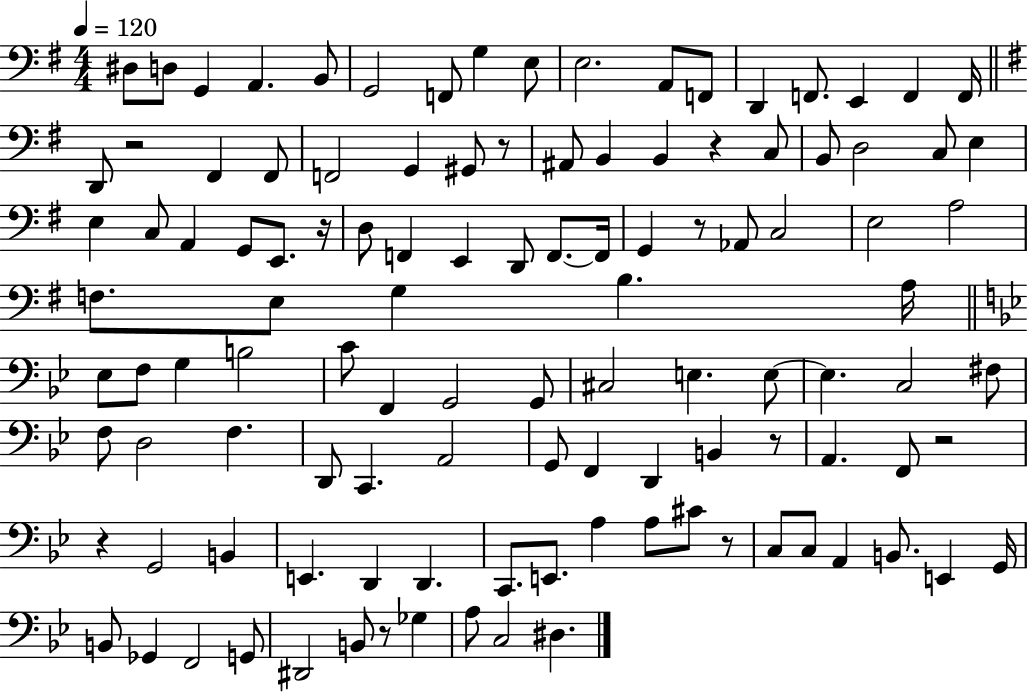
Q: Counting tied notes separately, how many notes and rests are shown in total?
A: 114